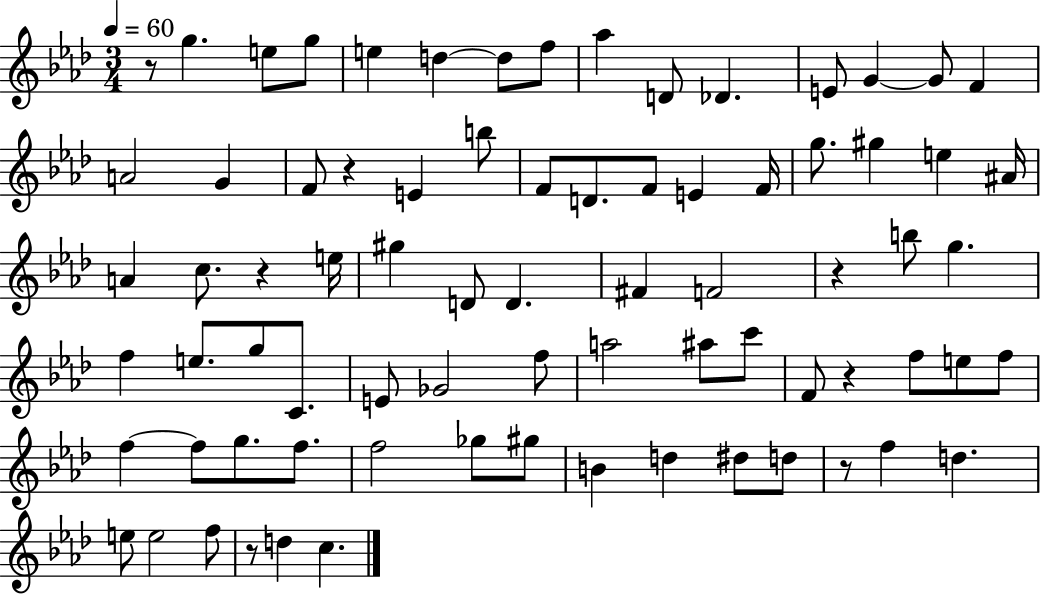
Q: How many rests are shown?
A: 7